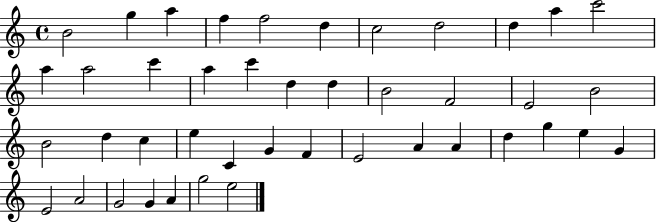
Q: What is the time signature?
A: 4/4